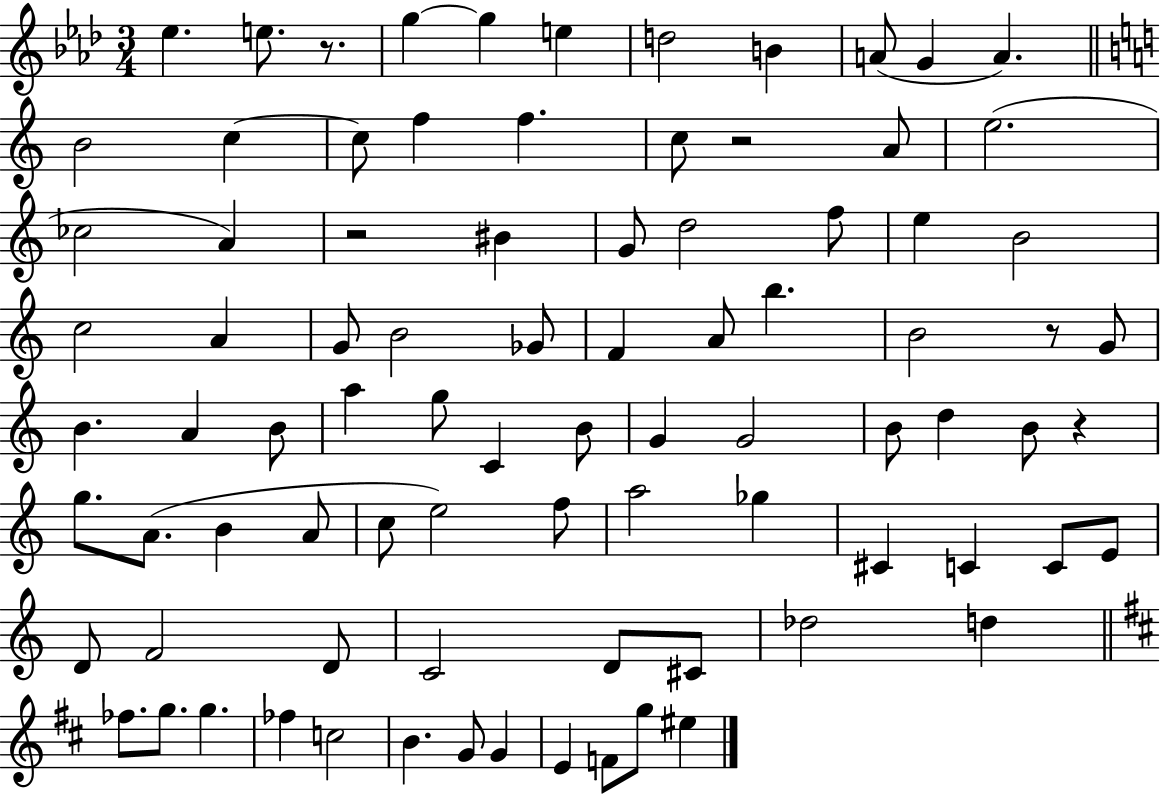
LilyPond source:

{
  \clef treble
  \numericTimeSignature
  \time 3/4
  \key aes \major
  ees''4. e''8. r8. | g''4~ g''4 e''4 | d''2 b'4 | a'8( g'4 a'4.) | \break \bar "||" \break \key a \minor b'2 c''4~ | c''8 f''4 f''4. | c''8 r2 a'8 | e''2.( | \break ces''2 a'4) | r2 bis'4 | g'8 d''2 f''8 | e''4 b'2 | \break c''2 a'4 | g'8 b'2 ges'8 | f'4 a'8 b''4. | b'2 r8 g'8 | \break b'4. a'4 b'8 | a''4 g''8 c'4 b'8 | g'4 g'2 | b'8 d''4 b'8 r4 | \break g''8. a'8.( b'4 a'8 | c''8 e''2) f''8 | a''2 ges''4 | cis'4 c'4 c'8 e'8 | \break d'8 f'2 d'8 | c'2 d'8 cis'8 | des''2 d''4 | \bar "||" \break \key b \minor fes''8. g''8. g''4. | fes''4 c''2 | b'4. g'8 g'4 | e'4 f'8 g''8 eis''4 | \break \bar "|."
}